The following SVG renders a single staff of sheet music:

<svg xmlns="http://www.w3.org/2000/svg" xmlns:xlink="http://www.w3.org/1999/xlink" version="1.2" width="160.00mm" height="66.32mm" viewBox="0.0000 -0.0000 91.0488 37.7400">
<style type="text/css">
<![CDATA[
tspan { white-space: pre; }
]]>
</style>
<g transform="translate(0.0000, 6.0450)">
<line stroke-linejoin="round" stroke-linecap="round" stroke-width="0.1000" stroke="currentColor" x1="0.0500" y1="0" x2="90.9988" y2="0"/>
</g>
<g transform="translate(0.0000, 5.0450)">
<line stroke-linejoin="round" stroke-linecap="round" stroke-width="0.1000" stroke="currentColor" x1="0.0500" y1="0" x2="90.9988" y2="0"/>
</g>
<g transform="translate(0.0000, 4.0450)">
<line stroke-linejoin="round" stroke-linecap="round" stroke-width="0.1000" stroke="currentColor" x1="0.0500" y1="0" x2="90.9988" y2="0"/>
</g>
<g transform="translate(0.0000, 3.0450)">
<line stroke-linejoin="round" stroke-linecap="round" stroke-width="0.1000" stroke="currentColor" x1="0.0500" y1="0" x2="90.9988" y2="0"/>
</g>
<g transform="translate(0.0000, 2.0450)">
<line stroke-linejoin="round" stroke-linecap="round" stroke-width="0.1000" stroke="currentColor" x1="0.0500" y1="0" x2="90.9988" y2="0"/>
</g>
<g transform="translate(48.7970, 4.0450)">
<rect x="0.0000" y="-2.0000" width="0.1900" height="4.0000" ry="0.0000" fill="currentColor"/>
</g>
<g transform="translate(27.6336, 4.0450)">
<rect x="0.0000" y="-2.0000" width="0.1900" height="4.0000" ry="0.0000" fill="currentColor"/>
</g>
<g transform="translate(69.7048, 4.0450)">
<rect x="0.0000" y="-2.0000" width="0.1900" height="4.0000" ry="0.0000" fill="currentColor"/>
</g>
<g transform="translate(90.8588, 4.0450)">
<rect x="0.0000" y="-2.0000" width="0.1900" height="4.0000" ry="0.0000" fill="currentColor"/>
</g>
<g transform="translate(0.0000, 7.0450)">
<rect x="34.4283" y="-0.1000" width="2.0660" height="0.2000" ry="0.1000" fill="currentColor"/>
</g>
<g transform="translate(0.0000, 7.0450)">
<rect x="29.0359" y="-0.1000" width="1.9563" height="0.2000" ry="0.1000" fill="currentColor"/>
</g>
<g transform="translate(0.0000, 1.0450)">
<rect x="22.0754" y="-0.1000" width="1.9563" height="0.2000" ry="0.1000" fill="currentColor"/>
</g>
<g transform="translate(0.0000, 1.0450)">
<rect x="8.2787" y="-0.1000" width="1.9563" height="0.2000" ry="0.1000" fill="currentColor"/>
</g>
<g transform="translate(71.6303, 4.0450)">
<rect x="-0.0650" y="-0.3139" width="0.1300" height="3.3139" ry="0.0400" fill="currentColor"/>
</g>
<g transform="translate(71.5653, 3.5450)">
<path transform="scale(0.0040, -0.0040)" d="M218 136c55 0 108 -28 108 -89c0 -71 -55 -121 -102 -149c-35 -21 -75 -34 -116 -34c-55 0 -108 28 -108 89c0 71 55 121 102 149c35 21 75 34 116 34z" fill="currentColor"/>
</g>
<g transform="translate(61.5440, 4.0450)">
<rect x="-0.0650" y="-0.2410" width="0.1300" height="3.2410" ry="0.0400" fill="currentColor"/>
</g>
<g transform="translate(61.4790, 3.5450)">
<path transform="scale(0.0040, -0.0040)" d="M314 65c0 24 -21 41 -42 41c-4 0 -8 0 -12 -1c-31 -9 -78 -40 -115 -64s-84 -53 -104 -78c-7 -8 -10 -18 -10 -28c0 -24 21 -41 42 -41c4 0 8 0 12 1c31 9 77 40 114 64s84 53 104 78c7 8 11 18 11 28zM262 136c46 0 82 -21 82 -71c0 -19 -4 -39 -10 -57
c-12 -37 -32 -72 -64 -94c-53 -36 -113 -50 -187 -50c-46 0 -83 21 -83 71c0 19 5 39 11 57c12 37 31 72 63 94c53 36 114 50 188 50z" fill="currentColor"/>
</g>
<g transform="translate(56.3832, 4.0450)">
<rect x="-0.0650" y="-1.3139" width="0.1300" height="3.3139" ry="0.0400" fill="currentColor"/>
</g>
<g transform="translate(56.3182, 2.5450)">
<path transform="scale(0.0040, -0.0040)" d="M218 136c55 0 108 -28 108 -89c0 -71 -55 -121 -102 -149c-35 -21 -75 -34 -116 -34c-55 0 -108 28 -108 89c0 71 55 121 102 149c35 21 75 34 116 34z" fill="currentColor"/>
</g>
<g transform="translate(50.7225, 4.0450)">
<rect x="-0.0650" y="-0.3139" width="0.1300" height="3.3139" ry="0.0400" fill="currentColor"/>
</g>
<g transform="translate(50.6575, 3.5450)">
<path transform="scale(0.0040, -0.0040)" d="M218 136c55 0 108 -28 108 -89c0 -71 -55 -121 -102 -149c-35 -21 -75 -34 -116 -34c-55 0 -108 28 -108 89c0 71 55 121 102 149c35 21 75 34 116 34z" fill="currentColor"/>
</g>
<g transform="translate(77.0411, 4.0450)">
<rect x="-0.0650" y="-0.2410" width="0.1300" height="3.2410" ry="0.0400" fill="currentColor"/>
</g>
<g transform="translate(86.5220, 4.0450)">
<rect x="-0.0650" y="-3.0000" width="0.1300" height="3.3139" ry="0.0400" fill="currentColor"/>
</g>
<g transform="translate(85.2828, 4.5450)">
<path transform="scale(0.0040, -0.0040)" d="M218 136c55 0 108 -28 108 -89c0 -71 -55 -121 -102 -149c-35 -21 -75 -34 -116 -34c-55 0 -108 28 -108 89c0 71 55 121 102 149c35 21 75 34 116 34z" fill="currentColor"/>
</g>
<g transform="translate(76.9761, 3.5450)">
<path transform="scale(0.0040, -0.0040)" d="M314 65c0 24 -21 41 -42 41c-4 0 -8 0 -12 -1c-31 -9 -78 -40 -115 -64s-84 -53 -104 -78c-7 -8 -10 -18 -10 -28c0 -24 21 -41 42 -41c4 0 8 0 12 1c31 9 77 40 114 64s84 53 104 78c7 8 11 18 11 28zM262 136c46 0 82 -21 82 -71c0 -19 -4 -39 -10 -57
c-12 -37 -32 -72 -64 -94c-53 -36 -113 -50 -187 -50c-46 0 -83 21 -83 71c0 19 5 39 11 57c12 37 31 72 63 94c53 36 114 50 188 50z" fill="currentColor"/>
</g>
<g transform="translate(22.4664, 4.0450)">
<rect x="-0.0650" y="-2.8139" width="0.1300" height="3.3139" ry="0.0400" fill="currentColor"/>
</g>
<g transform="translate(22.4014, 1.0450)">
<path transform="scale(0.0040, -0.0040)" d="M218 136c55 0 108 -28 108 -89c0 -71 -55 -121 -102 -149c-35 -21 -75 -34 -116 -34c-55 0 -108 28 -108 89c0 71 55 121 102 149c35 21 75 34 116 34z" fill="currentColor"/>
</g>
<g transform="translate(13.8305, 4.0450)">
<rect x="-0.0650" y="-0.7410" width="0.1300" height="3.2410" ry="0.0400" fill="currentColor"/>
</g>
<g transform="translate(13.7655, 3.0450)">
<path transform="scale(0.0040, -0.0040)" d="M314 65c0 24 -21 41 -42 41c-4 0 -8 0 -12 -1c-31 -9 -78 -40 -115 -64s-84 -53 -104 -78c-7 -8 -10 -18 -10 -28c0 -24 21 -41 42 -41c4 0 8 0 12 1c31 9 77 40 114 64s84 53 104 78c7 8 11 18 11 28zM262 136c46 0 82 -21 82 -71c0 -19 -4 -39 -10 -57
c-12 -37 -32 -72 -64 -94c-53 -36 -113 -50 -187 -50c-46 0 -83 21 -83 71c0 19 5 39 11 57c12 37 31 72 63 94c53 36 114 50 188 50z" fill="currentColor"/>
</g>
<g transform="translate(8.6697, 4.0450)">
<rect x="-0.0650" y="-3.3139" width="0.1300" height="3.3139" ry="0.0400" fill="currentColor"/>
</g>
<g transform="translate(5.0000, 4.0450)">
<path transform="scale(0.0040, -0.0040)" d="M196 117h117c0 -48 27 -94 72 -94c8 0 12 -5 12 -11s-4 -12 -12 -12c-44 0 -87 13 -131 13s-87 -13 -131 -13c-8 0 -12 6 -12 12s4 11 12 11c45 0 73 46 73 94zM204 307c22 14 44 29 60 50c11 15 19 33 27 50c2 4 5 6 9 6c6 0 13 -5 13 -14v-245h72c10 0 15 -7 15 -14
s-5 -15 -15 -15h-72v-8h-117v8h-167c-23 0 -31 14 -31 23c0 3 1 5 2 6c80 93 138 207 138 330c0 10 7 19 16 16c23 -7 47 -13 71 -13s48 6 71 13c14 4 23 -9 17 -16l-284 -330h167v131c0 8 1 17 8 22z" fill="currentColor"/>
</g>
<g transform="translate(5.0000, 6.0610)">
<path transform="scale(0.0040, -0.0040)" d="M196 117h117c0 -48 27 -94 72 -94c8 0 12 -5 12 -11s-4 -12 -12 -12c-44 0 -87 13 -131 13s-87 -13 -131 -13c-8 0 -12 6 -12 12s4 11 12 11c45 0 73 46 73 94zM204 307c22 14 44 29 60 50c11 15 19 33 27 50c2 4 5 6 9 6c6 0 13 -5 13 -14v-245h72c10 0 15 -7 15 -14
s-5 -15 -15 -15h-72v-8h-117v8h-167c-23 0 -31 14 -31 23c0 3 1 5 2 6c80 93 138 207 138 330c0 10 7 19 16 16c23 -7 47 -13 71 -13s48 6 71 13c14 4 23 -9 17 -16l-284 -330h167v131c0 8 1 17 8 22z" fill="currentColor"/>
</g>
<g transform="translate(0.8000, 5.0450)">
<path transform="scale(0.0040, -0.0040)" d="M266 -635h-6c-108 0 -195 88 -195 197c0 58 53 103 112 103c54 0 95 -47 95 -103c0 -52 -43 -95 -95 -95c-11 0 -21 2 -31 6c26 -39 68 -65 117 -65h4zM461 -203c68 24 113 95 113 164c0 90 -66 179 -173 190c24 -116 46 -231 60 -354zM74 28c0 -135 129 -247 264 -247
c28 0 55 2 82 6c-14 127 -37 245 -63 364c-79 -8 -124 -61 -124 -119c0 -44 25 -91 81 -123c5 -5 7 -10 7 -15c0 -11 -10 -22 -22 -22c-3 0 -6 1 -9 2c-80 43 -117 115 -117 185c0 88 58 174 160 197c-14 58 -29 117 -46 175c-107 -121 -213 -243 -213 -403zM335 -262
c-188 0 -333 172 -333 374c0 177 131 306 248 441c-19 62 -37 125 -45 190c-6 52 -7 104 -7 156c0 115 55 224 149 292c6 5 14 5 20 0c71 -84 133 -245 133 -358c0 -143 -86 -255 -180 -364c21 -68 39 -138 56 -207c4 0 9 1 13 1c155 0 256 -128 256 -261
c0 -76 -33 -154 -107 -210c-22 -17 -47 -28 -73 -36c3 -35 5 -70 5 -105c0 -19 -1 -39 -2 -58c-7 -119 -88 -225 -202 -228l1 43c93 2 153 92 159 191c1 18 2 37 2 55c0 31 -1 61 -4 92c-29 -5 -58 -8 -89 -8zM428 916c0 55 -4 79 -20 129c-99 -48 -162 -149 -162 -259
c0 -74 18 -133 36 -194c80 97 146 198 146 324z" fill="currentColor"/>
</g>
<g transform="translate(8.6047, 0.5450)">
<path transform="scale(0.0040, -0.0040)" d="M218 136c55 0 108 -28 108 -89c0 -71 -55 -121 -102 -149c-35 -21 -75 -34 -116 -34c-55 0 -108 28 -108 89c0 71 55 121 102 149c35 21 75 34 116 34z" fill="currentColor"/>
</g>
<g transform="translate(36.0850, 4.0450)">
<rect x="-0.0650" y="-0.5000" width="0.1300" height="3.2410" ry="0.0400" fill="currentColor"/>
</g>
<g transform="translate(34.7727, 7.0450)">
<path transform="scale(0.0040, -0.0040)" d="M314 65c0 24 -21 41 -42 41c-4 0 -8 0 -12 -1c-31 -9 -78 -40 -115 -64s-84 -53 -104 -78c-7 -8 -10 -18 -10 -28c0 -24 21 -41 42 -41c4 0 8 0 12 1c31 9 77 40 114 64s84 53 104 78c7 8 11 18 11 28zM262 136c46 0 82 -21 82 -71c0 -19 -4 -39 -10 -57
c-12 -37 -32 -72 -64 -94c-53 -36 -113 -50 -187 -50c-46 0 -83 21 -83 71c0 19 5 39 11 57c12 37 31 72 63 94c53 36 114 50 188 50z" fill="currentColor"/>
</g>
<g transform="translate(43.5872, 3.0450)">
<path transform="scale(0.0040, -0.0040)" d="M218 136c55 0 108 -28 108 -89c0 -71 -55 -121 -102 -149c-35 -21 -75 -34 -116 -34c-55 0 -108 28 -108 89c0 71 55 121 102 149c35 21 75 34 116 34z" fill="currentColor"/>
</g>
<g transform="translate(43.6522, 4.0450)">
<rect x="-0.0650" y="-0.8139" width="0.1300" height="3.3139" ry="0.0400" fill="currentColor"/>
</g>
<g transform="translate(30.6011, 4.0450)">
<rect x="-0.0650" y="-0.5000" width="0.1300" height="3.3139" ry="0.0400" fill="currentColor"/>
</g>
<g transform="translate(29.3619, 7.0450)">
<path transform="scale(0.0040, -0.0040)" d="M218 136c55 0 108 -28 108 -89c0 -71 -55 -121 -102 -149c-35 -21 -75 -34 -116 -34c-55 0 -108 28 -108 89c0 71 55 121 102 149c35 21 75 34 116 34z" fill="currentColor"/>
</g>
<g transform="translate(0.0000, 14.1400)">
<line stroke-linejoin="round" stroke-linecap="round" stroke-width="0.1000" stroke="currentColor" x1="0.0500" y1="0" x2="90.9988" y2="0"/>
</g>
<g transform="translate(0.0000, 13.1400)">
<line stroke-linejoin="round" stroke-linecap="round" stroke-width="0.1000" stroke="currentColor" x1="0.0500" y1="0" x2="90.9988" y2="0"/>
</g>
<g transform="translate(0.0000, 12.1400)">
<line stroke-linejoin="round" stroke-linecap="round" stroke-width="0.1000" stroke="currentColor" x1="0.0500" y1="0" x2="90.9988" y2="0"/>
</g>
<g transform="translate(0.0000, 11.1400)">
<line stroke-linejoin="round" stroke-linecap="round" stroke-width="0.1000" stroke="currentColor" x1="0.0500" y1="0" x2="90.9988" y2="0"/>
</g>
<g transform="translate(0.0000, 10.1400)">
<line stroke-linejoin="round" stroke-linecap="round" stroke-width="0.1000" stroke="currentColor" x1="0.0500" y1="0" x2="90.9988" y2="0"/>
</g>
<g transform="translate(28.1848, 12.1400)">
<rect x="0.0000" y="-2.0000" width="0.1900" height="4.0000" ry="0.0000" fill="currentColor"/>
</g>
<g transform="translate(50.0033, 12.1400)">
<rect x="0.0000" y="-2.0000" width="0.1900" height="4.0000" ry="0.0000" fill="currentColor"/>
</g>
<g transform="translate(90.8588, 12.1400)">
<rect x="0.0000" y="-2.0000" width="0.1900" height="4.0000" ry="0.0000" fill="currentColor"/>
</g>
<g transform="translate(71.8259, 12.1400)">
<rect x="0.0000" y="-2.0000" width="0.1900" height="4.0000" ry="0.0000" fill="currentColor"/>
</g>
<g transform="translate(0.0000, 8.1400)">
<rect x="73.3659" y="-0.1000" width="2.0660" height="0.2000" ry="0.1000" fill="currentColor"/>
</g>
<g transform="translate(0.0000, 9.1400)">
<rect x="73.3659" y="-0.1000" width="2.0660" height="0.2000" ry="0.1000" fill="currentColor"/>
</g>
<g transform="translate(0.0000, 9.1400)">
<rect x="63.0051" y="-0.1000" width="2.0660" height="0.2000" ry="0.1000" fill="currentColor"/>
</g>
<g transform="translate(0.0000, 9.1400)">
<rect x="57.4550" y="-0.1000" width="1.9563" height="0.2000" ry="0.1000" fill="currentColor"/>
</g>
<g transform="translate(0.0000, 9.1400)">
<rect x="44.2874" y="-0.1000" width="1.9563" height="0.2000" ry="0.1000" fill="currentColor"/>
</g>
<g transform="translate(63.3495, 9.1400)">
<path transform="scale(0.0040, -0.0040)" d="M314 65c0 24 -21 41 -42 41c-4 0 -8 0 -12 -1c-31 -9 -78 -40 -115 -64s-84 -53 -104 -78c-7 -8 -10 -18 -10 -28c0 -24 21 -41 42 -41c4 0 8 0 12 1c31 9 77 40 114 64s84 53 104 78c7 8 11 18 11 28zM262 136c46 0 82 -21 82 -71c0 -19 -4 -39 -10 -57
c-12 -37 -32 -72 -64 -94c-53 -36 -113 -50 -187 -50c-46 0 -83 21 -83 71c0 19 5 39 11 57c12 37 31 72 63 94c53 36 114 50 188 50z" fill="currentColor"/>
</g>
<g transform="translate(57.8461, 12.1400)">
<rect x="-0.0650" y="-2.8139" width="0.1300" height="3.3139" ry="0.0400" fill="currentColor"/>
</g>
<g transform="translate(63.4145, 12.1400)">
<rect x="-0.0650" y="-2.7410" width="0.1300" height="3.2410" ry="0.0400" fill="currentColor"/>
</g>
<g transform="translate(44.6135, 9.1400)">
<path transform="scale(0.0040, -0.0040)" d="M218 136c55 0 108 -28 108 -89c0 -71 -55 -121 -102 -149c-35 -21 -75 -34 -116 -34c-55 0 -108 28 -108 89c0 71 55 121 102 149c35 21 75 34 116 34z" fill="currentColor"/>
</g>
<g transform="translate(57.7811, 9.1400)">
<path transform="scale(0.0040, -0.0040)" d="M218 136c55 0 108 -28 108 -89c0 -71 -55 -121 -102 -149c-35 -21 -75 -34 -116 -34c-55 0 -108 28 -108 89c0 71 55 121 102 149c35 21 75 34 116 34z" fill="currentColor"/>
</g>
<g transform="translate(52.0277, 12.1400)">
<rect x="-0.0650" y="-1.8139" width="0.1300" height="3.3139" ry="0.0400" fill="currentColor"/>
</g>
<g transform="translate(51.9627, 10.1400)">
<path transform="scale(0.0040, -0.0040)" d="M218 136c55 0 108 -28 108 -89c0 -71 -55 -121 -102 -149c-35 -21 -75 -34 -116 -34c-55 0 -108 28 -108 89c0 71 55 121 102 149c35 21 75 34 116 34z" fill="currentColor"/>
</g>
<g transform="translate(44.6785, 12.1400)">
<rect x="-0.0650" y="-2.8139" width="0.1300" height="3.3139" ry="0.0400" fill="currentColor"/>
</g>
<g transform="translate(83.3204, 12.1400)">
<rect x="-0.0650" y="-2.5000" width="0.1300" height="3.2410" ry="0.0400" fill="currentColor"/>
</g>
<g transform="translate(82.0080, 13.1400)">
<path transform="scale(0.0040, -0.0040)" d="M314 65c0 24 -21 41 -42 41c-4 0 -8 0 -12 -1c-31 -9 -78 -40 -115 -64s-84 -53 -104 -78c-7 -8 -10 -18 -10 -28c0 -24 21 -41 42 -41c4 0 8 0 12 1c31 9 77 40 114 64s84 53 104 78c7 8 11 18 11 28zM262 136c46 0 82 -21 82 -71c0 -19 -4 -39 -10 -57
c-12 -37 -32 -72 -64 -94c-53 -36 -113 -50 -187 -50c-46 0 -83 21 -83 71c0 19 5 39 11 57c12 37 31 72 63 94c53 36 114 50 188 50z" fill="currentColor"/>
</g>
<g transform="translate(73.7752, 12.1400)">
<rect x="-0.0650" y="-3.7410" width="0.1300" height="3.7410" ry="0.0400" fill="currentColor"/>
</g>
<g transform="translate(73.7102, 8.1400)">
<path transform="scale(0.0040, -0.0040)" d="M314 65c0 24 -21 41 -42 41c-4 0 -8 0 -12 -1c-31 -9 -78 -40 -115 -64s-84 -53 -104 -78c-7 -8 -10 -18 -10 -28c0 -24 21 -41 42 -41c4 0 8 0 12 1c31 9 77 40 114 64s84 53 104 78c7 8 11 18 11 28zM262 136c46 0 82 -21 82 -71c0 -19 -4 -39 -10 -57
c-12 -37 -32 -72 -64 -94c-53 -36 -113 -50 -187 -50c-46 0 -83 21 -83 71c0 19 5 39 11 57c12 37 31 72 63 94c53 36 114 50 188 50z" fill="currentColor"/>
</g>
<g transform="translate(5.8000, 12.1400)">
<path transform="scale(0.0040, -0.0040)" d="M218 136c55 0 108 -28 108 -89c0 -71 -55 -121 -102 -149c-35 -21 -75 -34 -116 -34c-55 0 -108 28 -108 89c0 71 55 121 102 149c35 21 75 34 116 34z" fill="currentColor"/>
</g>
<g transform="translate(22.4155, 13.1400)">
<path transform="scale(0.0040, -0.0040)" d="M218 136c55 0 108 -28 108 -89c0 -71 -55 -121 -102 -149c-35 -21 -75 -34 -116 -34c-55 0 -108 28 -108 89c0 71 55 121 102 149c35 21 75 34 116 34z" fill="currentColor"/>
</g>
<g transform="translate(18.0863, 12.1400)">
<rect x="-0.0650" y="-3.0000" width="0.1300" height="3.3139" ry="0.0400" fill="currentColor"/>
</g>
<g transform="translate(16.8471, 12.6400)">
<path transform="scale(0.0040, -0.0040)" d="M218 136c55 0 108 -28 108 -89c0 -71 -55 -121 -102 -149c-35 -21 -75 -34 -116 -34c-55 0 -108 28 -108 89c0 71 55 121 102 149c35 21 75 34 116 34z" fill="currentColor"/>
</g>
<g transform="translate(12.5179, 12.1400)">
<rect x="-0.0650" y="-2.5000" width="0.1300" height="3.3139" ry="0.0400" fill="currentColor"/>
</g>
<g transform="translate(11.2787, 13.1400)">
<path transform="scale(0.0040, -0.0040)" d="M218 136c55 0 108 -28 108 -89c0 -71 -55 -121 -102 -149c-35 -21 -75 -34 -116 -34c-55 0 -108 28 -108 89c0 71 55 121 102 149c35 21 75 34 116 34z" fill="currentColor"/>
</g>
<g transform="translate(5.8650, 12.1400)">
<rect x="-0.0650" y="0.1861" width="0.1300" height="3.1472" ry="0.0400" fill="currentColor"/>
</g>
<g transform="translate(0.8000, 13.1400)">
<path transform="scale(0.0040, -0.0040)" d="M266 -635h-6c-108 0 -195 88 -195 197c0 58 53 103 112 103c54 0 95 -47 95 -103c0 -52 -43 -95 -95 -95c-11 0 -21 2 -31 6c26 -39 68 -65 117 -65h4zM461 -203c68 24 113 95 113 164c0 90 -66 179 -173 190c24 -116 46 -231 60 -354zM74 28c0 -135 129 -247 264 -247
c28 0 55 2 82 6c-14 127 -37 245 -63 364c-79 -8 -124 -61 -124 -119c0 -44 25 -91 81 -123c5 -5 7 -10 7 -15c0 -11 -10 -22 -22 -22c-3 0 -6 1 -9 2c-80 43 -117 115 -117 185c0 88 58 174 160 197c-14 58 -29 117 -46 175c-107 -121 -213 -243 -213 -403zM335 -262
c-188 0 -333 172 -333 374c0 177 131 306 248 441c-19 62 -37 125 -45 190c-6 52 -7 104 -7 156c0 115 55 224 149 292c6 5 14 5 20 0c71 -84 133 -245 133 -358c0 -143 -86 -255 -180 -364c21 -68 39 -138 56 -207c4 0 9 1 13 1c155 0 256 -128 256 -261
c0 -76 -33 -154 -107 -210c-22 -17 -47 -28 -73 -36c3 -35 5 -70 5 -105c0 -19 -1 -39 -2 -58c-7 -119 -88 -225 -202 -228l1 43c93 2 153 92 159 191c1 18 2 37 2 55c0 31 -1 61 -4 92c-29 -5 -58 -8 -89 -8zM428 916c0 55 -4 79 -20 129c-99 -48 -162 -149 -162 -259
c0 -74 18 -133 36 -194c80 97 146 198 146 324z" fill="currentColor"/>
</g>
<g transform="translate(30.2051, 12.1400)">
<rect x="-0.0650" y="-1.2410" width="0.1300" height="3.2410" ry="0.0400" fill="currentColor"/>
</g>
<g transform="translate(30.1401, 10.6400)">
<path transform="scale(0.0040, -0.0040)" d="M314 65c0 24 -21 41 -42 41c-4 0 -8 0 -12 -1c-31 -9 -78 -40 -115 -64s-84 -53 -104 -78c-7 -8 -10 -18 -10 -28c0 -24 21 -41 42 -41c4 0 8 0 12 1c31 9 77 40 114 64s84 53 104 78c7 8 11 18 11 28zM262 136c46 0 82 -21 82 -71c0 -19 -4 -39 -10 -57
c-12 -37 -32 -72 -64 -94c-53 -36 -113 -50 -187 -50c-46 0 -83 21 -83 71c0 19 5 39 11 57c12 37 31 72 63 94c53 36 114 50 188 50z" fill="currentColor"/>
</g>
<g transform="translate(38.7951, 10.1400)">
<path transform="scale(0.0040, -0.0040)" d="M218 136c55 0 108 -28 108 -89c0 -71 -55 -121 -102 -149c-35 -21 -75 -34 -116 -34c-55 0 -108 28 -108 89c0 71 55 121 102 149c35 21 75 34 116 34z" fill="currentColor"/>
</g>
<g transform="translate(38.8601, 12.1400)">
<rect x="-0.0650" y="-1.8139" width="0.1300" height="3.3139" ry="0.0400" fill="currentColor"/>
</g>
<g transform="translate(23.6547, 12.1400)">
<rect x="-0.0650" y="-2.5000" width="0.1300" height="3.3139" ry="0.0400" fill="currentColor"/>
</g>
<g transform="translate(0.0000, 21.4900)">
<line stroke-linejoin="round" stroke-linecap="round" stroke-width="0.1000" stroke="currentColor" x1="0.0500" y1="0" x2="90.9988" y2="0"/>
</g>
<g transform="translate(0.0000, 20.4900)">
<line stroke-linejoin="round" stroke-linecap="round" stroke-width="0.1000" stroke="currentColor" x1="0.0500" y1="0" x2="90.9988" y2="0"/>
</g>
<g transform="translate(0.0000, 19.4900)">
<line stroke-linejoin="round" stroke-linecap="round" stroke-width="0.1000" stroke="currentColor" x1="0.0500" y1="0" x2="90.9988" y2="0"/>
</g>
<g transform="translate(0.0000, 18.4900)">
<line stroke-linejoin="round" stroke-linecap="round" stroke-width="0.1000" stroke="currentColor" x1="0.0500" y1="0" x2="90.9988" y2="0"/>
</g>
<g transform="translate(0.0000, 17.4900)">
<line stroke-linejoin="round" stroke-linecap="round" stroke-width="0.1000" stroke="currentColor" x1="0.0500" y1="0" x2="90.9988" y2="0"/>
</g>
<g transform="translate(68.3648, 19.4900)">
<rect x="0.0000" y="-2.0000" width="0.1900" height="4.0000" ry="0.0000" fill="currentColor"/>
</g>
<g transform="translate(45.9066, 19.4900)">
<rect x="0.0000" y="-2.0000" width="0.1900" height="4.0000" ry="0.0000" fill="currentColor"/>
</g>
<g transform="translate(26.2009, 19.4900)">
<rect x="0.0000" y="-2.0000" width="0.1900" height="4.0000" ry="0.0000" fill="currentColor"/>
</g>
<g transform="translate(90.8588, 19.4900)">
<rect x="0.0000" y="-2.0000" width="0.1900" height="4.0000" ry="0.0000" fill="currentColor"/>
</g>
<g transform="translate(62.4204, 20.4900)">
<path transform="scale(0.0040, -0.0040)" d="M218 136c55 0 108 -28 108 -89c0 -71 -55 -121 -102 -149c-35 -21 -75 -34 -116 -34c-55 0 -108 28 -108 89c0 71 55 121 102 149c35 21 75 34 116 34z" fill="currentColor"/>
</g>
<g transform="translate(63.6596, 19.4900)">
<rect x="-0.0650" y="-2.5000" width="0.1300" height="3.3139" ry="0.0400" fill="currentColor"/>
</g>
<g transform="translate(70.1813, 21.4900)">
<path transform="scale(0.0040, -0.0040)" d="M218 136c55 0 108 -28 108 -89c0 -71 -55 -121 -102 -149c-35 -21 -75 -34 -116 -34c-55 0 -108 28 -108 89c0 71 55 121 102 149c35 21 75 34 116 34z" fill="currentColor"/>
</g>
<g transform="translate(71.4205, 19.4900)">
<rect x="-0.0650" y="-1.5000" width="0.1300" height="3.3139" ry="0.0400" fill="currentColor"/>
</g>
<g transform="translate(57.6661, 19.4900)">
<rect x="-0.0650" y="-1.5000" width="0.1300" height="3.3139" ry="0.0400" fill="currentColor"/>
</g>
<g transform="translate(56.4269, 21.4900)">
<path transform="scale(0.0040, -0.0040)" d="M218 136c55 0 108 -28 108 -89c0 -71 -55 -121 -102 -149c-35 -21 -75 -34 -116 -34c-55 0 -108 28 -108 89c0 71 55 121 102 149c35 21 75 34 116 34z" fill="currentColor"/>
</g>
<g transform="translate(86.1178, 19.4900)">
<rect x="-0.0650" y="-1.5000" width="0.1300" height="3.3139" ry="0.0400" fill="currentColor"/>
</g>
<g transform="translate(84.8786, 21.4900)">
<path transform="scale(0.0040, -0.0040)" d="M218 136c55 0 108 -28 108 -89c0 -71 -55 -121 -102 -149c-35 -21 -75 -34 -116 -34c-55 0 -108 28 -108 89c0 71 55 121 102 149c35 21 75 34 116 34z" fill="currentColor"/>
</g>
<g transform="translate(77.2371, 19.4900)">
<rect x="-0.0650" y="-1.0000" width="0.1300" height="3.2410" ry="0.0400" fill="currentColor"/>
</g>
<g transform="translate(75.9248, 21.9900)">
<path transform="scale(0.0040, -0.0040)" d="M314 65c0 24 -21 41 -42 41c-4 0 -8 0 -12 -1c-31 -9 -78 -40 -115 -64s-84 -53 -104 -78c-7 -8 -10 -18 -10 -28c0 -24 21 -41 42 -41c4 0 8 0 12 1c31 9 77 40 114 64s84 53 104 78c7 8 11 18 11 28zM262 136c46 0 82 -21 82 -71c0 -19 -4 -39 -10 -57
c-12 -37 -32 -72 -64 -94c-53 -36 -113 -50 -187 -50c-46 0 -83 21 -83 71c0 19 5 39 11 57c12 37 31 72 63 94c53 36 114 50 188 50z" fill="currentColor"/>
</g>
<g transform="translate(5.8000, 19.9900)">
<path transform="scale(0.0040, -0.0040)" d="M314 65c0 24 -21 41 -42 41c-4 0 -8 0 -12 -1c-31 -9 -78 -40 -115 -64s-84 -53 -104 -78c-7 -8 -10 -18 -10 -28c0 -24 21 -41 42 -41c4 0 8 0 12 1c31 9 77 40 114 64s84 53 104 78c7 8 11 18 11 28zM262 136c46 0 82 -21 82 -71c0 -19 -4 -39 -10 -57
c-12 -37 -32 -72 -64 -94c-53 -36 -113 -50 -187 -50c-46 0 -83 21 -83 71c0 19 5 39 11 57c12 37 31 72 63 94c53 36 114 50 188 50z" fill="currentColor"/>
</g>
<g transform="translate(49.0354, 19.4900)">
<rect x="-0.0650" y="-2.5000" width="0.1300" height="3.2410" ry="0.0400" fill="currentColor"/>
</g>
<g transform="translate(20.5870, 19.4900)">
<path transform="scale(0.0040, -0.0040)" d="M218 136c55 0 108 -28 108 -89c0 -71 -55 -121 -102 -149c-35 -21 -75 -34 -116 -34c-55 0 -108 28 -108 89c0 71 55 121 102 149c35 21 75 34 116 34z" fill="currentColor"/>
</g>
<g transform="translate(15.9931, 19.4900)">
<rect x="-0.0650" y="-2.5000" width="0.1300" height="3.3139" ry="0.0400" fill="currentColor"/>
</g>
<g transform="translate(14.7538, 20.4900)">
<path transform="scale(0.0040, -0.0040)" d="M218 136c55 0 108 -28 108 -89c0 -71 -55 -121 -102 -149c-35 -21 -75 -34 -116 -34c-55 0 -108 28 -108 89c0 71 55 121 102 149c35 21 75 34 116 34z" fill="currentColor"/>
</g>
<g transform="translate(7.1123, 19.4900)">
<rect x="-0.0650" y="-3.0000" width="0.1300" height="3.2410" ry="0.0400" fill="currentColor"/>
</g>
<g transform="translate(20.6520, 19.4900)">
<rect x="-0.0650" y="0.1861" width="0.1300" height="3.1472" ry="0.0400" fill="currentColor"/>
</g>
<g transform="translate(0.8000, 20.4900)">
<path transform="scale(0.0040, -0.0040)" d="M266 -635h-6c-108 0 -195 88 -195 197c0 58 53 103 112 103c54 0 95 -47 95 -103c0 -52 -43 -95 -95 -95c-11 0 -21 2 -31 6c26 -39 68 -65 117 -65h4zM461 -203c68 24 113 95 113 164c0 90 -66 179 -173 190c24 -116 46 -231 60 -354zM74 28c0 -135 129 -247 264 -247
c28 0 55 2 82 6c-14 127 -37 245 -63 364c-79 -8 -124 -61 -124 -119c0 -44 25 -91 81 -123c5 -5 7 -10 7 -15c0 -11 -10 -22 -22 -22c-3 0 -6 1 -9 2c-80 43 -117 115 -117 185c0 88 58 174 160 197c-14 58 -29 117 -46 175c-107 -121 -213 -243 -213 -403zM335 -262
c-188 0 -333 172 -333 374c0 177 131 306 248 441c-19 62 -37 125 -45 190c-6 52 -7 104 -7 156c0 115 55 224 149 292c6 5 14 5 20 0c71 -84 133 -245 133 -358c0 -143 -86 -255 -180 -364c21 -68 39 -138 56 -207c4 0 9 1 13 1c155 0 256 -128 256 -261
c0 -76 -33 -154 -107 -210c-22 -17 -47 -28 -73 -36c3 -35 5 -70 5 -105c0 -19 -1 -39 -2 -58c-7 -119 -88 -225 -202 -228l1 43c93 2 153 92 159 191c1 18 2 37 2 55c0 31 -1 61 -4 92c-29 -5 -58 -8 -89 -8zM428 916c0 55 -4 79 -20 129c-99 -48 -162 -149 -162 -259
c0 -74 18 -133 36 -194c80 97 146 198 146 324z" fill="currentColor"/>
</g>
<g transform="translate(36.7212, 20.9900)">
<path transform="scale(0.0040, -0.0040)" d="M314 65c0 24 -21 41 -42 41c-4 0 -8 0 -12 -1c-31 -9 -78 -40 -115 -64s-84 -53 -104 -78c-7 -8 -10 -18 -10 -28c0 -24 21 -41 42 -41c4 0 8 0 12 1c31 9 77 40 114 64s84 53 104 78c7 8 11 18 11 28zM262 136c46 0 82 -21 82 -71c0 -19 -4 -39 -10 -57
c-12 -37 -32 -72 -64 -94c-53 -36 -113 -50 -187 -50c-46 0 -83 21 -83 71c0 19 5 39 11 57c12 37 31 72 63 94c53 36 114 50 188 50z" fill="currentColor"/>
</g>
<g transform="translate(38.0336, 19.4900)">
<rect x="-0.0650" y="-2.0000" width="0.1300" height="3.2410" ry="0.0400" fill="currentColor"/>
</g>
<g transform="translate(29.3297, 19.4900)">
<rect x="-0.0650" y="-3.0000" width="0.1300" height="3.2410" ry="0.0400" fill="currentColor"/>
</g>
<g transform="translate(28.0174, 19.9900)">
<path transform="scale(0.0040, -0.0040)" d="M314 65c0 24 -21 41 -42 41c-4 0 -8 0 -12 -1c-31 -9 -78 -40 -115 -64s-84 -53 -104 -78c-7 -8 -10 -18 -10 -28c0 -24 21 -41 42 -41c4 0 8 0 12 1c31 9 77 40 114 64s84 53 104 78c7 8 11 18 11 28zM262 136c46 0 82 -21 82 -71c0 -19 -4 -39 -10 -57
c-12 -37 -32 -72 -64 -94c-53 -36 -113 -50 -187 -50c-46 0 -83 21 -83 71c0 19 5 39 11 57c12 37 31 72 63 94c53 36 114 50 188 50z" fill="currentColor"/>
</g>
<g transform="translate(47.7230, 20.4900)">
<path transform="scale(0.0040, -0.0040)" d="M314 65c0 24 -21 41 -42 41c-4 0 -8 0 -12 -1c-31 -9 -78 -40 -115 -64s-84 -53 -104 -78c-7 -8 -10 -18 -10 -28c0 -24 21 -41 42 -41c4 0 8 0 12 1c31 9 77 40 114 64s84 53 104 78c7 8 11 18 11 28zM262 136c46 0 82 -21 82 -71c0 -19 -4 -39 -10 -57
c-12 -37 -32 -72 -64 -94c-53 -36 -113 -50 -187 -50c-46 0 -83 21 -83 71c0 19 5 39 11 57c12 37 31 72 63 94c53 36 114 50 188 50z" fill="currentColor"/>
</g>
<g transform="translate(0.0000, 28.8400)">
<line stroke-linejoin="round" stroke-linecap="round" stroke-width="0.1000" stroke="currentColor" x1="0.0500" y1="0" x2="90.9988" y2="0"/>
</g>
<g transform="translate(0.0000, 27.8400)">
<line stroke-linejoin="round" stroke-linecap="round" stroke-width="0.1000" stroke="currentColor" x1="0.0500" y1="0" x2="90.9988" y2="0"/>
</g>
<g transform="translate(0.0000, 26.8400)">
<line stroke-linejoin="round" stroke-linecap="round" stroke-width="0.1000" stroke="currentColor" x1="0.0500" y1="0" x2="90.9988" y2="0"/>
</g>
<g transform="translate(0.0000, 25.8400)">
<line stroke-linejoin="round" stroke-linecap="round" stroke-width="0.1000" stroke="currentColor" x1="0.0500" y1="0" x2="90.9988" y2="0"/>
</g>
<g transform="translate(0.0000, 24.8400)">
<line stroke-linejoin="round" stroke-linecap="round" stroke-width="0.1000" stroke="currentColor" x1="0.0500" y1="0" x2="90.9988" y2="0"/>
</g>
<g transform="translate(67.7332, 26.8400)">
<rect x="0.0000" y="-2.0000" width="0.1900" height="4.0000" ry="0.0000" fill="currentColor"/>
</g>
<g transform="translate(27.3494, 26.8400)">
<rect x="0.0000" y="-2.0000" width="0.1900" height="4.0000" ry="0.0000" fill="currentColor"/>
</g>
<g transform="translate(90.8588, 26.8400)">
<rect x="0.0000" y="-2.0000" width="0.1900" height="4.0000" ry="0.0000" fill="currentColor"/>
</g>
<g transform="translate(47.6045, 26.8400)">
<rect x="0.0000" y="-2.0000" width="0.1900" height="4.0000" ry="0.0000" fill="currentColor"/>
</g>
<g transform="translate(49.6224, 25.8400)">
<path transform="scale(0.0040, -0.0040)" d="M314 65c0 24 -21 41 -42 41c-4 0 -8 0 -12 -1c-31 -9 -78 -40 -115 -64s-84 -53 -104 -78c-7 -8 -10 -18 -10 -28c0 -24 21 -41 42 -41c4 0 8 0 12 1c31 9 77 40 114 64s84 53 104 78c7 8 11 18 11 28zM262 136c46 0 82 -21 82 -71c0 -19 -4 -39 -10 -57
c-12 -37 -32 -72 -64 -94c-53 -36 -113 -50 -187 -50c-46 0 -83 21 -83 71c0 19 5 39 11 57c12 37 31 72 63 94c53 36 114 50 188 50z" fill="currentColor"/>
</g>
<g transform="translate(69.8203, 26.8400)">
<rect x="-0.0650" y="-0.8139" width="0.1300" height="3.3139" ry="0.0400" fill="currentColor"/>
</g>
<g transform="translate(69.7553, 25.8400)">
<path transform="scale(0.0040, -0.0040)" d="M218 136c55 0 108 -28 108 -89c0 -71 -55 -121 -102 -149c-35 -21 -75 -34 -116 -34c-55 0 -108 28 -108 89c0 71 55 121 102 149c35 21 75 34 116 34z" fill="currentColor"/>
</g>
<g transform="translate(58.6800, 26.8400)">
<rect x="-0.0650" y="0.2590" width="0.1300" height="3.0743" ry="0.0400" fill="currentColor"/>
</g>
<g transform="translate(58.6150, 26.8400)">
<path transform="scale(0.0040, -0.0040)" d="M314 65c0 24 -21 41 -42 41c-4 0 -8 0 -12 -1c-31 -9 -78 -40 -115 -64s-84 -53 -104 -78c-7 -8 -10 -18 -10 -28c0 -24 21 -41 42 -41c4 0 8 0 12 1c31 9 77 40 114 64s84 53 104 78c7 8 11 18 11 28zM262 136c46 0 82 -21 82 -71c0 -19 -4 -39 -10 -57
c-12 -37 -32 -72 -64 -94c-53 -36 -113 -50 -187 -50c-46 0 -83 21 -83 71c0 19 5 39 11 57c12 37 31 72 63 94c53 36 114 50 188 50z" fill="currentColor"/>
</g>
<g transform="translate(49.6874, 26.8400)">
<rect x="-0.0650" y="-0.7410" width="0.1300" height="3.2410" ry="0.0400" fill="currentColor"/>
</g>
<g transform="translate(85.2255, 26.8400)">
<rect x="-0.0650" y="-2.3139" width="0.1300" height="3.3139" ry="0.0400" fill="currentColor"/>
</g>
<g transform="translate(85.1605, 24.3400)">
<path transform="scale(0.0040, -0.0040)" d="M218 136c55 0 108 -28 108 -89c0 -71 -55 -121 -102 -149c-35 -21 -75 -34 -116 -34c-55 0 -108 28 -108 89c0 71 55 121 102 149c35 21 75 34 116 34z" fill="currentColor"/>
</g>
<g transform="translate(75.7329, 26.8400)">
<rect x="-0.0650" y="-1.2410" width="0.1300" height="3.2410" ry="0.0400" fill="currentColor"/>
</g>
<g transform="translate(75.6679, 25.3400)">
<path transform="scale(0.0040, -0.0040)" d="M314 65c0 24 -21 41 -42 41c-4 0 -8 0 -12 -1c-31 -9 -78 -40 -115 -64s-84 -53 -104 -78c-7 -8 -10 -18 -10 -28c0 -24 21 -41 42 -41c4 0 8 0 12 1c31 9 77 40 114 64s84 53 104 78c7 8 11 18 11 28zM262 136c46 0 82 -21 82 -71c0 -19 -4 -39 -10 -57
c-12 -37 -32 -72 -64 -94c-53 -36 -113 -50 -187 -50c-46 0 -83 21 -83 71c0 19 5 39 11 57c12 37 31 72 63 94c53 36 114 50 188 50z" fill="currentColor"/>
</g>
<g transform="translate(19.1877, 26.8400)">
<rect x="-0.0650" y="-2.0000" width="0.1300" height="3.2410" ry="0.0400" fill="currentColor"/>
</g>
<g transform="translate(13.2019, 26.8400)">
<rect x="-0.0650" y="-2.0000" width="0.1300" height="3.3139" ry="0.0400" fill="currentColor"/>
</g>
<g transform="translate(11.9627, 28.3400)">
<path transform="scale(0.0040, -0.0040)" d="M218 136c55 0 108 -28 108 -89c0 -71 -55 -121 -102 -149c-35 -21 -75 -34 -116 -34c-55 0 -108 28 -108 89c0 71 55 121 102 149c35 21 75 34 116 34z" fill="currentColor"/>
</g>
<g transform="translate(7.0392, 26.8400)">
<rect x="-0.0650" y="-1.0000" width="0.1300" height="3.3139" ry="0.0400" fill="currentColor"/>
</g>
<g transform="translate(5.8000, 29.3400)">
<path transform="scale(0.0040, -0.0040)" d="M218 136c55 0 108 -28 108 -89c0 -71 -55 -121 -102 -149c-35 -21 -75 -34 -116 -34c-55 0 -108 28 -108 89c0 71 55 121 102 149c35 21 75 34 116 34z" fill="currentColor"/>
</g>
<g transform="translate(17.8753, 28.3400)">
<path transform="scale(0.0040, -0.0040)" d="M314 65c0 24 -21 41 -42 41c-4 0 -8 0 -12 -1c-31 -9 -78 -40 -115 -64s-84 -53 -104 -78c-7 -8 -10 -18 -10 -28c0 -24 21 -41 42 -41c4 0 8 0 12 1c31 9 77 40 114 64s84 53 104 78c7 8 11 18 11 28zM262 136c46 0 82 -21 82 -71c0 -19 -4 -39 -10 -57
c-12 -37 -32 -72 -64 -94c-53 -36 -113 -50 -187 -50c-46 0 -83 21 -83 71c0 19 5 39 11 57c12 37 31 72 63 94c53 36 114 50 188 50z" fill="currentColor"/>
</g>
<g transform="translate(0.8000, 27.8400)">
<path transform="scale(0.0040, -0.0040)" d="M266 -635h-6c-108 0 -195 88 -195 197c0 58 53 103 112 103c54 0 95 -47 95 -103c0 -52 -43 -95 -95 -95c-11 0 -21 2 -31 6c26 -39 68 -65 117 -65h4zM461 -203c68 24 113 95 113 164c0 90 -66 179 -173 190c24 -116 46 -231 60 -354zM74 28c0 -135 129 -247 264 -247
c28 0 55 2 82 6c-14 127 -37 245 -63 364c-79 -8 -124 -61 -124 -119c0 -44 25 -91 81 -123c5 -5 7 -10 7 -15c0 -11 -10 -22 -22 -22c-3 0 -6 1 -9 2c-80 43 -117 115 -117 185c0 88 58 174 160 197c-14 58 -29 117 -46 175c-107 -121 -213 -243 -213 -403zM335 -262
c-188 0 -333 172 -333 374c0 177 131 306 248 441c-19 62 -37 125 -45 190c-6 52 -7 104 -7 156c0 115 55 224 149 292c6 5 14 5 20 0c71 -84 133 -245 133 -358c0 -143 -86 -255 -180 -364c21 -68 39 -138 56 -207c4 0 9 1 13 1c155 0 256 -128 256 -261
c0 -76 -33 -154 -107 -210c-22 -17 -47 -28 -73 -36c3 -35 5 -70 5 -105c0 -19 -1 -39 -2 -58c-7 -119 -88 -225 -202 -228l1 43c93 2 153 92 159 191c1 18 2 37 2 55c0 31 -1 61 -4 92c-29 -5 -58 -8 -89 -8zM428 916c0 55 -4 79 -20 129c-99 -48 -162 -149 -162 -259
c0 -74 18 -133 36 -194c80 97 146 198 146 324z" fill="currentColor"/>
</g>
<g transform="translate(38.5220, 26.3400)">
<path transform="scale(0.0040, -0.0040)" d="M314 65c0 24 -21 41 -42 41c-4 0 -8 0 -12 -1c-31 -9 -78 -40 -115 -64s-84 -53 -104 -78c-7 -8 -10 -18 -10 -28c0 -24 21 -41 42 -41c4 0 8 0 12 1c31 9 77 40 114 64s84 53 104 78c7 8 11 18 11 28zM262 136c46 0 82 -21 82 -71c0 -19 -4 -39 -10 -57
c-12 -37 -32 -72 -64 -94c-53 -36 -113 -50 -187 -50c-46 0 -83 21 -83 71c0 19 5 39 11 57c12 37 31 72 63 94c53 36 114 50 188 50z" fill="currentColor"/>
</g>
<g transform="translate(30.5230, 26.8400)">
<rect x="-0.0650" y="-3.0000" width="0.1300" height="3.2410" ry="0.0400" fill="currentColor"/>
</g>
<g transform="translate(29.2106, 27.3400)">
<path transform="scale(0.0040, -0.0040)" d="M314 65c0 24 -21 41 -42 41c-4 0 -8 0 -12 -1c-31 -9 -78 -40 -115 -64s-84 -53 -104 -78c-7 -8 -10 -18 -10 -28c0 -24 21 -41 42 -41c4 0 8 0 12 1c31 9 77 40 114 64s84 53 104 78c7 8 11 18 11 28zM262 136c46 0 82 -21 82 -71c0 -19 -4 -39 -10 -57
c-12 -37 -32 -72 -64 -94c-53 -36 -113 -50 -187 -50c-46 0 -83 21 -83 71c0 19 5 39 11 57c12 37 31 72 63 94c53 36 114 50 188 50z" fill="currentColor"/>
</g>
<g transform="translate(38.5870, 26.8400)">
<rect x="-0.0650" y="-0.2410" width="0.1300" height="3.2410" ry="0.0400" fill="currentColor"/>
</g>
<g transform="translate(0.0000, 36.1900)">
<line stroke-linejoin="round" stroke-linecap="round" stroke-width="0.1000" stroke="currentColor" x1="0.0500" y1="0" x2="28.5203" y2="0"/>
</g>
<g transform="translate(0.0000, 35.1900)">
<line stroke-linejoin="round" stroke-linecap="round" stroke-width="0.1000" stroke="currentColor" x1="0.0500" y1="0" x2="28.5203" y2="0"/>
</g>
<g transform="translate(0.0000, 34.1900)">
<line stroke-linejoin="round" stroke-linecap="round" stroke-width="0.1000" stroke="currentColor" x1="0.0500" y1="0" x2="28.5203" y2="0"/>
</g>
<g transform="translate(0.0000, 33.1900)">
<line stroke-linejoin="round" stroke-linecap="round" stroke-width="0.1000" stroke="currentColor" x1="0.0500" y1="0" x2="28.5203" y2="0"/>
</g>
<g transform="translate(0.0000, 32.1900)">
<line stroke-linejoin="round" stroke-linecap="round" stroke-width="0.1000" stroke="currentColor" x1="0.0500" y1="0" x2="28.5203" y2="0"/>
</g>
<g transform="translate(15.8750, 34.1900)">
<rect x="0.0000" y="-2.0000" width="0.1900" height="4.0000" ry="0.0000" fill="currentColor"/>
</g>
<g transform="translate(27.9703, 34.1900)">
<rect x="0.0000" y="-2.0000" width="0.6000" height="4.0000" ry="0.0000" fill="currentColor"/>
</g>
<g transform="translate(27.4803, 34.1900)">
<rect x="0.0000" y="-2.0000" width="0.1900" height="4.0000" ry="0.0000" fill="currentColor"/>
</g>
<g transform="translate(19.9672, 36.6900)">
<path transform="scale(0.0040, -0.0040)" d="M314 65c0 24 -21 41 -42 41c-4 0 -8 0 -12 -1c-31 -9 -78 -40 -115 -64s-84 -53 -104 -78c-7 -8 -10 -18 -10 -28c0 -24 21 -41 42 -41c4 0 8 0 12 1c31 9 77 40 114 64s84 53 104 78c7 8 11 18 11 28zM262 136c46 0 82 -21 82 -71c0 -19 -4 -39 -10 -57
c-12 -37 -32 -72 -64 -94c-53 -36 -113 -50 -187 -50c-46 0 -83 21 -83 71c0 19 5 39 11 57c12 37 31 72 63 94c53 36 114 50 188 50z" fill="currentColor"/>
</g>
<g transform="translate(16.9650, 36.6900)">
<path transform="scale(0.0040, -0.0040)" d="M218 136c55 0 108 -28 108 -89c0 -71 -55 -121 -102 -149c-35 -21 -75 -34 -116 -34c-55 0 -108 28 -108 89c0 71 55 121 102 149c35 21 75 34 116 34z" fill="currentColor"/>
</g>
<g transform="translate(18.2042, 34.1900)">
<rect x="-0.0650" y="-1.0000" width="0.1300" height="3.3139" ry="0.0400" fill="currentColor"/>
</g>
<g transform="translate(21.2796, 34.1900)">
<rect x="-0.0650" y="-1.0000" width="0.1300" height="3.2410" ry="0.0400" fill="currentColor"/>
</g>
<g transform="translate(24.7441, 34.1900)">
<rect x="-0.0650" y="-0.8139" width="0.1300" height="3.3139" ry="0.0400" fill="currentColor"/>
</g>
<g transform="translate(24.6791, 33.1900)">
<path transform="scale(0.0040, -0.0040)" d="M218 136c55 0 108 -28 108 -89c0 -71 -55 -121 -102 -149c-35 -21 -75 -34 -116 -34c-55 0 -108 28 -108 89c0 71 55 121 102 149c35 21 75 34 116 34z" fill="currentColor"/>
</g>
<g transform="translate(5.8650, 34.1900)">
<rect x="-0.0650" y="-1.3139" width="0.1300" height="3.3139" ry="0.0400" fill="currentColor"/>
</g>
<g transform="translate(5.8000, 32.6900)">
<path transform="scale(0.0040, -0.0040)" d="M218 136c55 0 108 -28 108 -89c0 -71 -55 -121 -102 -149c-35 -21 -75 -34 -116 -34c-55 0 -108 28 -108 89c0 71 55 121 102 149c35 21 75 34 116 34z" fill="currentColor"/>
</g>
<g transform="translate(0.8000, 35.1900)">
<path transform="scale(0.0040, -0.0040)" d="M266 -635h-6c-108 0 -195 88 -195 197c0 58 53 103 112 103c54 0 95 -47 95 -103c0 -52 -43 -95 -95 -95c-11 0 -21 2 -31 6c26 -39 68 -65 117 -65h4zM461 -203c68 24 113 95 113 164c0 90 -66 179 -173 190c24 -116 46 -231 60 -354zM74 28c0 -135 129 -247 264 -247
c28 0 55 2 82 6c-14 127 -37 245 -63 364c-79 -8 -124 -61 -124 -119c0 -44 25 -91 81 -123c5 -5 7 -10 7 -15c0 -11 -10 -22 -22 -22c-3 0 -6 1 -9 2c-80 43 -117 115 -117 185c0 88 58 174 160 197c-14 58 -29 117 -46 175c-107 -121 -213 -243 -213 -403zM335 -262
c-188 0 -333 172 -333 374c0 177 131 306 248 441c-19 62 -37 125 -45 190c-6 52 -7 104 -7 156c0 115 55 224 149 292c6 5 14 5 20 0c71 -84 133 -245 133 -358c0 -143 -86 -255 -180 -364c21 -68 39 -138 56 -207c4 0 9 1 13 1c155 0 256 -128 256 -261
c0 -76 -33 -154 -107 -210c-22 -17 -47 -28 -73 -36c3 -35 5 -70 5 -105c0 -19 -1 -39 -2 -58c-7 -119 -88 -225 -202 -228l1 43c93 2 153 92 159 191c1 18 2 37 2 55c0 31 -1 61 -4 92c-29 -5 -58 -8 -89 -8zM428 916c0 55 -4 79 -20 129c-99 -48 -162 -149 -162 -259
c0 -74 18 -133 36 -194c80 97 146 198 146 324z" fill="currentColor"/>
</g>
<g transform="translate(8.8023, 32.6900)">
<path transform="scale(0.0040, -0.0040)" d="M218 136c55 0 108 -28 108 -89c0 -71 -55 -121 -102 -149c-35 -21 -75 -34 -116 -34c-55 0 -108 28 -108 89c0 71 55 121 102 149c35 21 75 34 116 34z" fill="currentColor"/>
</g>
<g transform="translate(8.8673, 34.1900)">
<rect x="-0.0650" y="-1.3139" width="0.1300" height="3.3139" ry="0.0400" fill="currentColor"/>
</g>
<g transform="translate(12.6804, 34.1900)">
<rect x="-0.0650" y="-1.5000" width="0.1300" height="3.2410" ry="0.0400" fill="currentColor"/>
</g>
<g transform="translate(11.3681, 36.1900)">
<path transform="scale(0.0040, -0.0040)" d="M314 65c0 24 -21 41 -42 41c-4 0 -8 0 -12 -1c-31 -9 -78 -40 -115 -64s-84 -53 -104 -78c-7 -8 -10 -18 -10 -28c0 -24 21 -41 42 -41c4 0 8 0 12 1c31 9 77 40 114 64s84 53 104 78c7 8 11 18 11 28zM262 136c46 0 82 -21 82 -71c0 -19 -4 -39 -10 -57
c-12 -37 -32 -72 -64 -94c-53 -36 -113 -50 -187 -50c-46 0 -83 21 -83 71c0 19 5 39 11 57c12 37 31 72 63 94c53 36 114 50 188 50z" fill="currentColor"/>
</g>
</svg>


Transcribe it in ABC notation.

X:1
T:
M:4/4
L:1/8
K:C
b2 d4 a2 | C2 C4 d2 | c2 e2 c4 | c2 c4 A2 |
B2 G2 A2 G2 | e4 f2 a2 | f2 a2 a4 | c'4 G4 |
A4 G2 B2 | A4 F4 | G4 E2 G2 | E2 D4 E2 |
D2 F2 F4 | A4 c4 | d4 B4 | d2 e4 g2 |
e2 e2 E4 | D2 D4 d2 |]